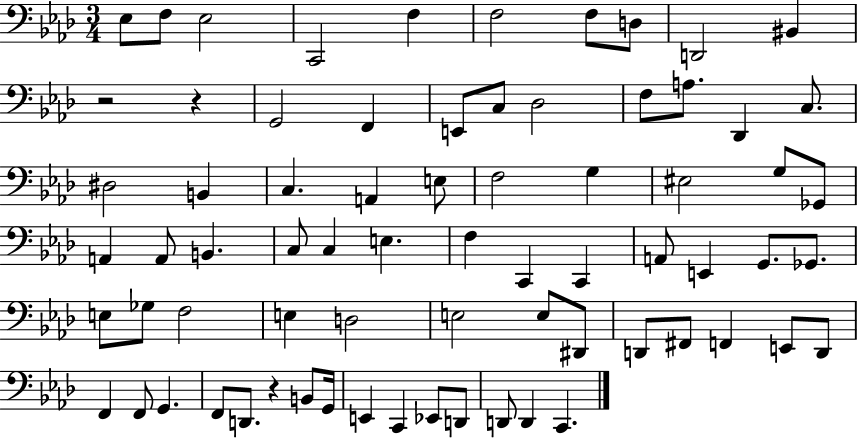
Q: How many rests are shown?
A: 3